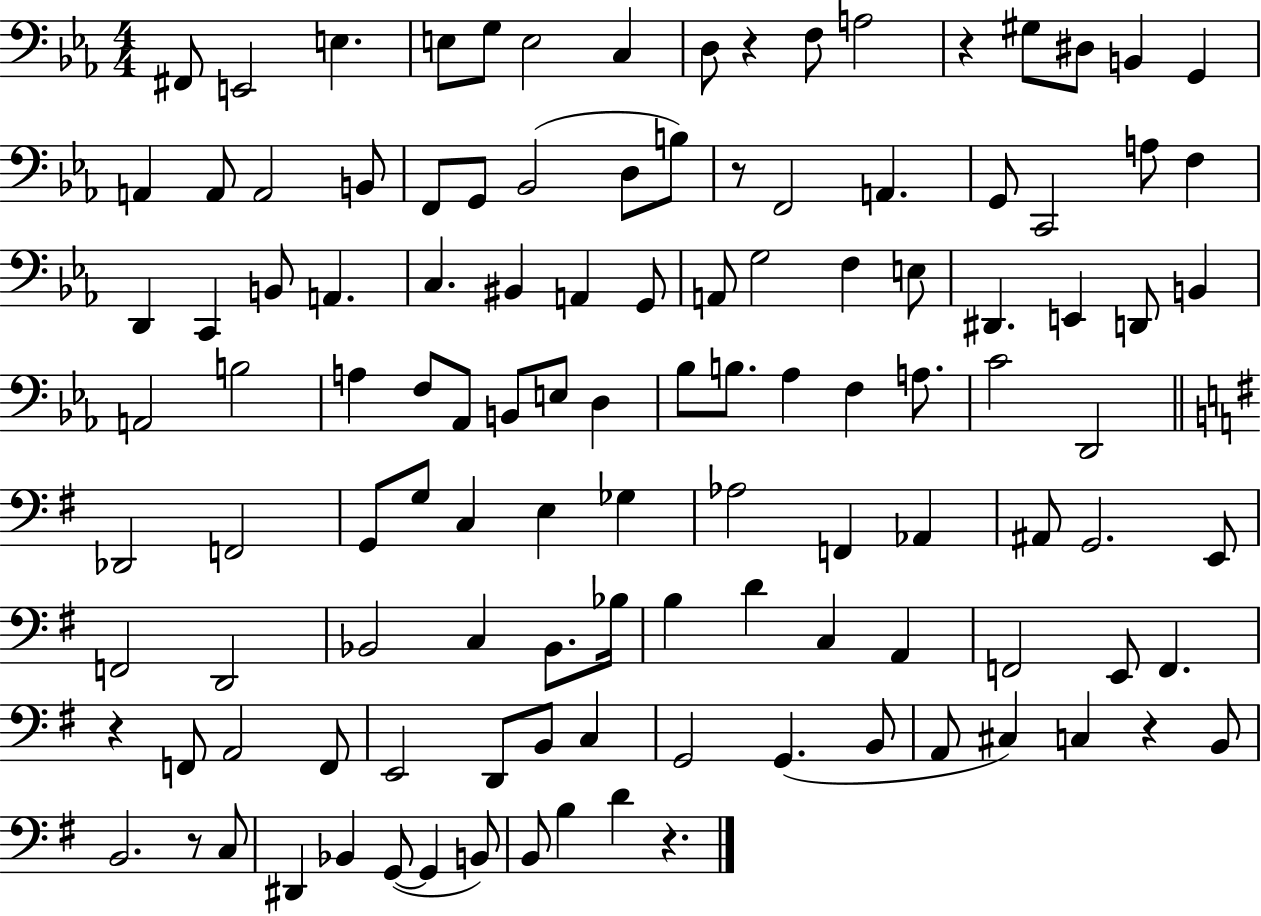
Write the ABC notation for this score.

X:1
T:
M:4/4
L:1/8
K:Eb clef=bass
^F,, =E,,4 =E,3 | =E, G, =E,4 C,2 | D, z2 F, =A,4 | z2 ^G, ^D, =B,,2 =G,,2 |
=A,,2 =A,, =A,,4 =B,, | F,, G,, (B,,4 D, =B,) | z F,,4 =A,,3 | G,, C,,4 =A, F,2 |
D,,2 C,,2 =B,, =A,,3 | C,3 ^B,,2 =A,,2 G,, | =A,, G,4 F,2 =E, | ^D,,3 =E,,2 =D,, =B,,2 |
=A,,4 =B,4 | =A,2 F, _A,, =B,, =E, D,2 | B, =B,3/2 A,2 F,2 =A,3/2 | C4 D,,4 ||
K:Em clef=bass
_D,,4 =F,,4 | G,, G, C,2 E,2 _G,2 | _A,4 =F,,2 _A,,2 | ^A,, G,,6 E,, |
=F,,4 D,,4 | _B,,4 C,2 _B,,3/2 _B,/2 | B,2 D2 C,2 A,,2 | =F,,4 E,, =F,,3 |
z2 =F,, A,,4 =F,, | E,,4 D,, B,, C,2 | G,,4 (G,,3 B,, | A,, ^C,2) =C,2 z2 B,, |
B,,6 z C, | ^D,,2 _B,,2 (G,,- G,,2 =B,,) | B,, B,2 D2 z3 |]